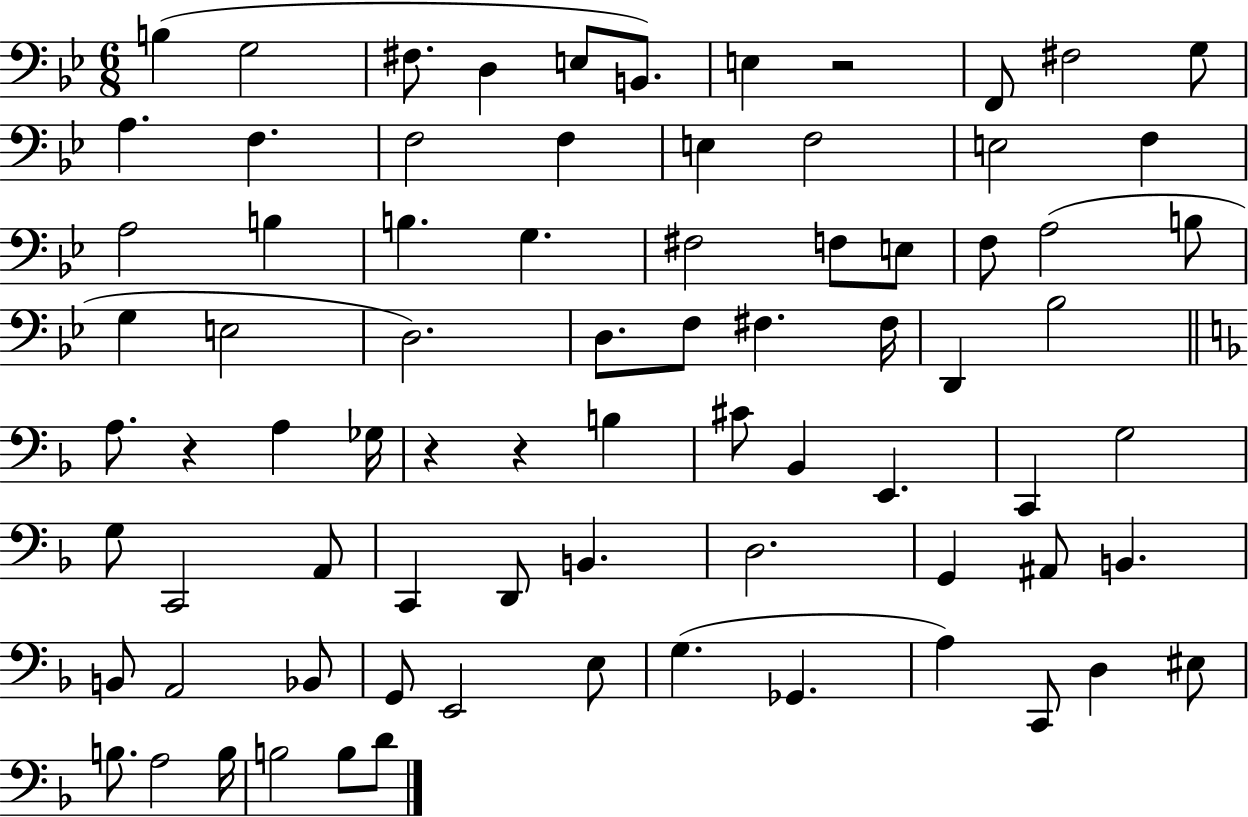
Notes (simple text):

B3/q G3/h F#3/e. D3/q E3/e B2/e. E3/q R/h F2/e F#3/h G3/e A3/q. F3/q. F3/h F3/q E3/q F3/h E3/h F3/q A3/h B3/q B3/q. G3/q. F#3/h F3/e E3/e F3/e A3/h B3/e G3/q E3/h D3/h. D3/e. F3/e F#3/q. F#3/s D2/q Bb3/h A3/e. R/q A3/q Gb3/s R/q R/q B3/q C#4/e Bb2/q E2/q. C2/q G3/h G3/e C2/h A2/e C2/q D2/e B2/q. D3/h. G2/q A#2/e B2/q. B2/e A2/h Bb2/e G2/e E2/h E3/e G3/q. Gb2/q. A3/q C2/e D3/q E#3/e B3/e. A3/h B3/s B3/h B3/e D4/e